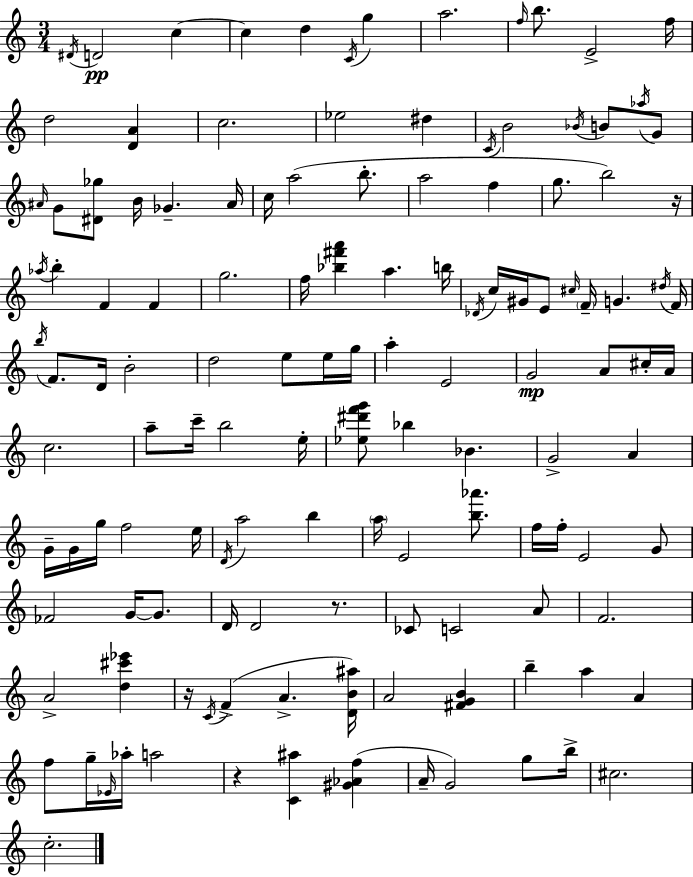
X:1
T:
M:3/4
L:1/8
K:C
{/^D/2} !pp!=D4 c2- | c2 d2 {/C/2} g2 | a6 | {f/2} b3/2 !accent!E4 f/2 |
d4 [DA]2 | c6 | _e4 ^d2 | {/C/2} B4 {/_B/2} =B {/_a/2} G |
{^A/2} G [^D_g] B/2 !tenuto!_G3 ^A/2 | c/2 (a4 .b3/2 | a4 f2 | g3/2 b4) z/2 |
{/_a/2} .b2 F2 F2 | g6 | f/2 [_b^f'a']2 a3 =b/2 | {/_D/2} c/2 ^G/2 E {^c/2} !tenuto!F/2 =G3 {/^d/2} F/2 |
{/b/2} F3/2 D/2 .B4 | d4 e e/2 g/2 | .a2 E4 | !mp!G4 A .^c/2 A/2 |
c6 | !tenuto!a !tenuto!c'/2 b4 .e/2 | [_e^d'f'g'] _b2 _B3 | !accent!G4 A2 |
!tenuto!G/2 G/2 g/2 f4 e/2 | {/D/2} a4 b2 | a/2 E4 [b_a']3/2 | f/2 .f/2 E4 G |
_F4 G/2- G3/2 | D/2 D4 z3/2 | _C =C4 A | F6 |
!accent!A4 [d^c'_e']2 | z/2 {/C/2} (!accent!F2 !accent!A3 [DB^a]/2) | A4 [^FGB]2 | !tenuto!b2 a2 A2 |
f !tenuto!g/2 {_E/2} ._a/2 =a4 | z2 [C^a]2 ([^G_Af]2 | !tenuto!A/2 G4) g !accent!b/2 | ^c6 |
.c6 |]